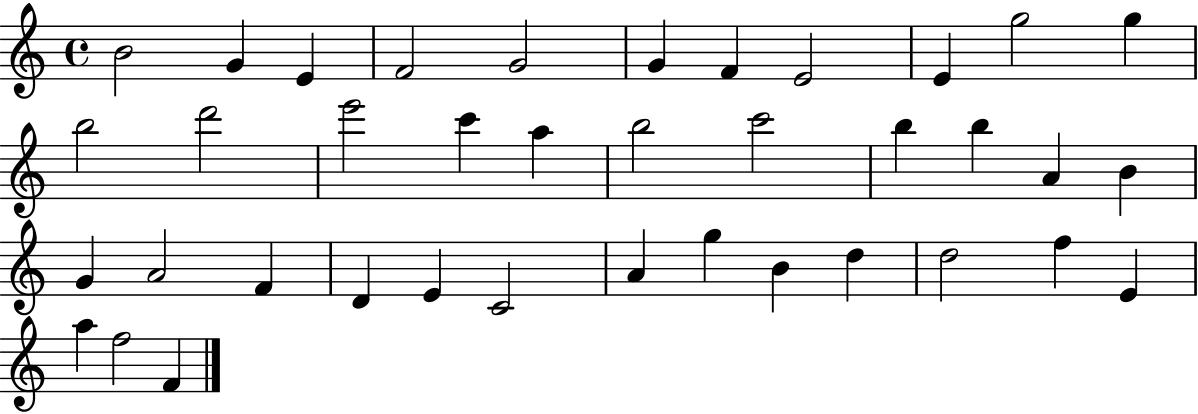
{
  \clef treble
  \time 4/4
  \defaultTimeSignature
  \key c \major
  b'2 g'4 e'4 | f'2 g'2 | g'4 f'4 e'2 | e'4 g''2 g''4 | \break b''2 d'''2 | e'''2 c'''4 a''4 | b''2 c'''2 | b''4 b''4 a'4 b'4 | \break g'4 a'2 f'4 | d'4 e'4 c'2 | a'4 g''4 b'4 d''4 | d''2 f''4 e'4 | \break a''4 f''2 f'4 | \bar "|."
}